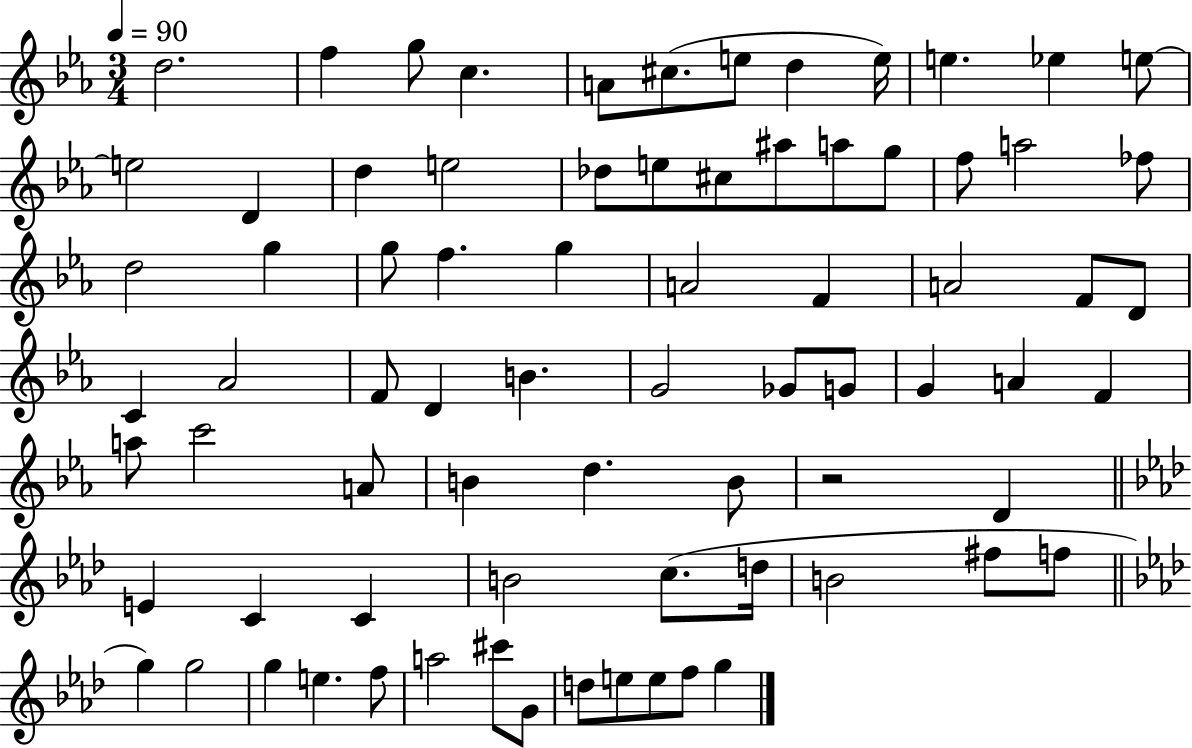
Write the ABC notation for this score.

X:1
T:
M:3/4
L:1/8
Q:1/4=90
K:Eb
d6 | f2 g c3 | =A (^c3/2 =e d2 =e/2) | =e3 _e2 =e- |
=e4 D2 | d2 =e4 | _d =e ^c ^a =a g | f =a4 _f |
d4 g2 | g f3 g2 | =A4 F2 | =A4 F D |
C2 A4 | F D2 =B3 | G4 _G =G | G2 =A2 F2 |
=a c'4 =A | =B2 d3 =B | z4 D2 ||
K:Fm
=E2 C2 C2 | =B4 (c3/2 =d/2 | =B4 ^f =f ||
K:Ab
g2) g4 | g2 =e3 f | =a4 ^c' G | =d =e =e f g2 |]